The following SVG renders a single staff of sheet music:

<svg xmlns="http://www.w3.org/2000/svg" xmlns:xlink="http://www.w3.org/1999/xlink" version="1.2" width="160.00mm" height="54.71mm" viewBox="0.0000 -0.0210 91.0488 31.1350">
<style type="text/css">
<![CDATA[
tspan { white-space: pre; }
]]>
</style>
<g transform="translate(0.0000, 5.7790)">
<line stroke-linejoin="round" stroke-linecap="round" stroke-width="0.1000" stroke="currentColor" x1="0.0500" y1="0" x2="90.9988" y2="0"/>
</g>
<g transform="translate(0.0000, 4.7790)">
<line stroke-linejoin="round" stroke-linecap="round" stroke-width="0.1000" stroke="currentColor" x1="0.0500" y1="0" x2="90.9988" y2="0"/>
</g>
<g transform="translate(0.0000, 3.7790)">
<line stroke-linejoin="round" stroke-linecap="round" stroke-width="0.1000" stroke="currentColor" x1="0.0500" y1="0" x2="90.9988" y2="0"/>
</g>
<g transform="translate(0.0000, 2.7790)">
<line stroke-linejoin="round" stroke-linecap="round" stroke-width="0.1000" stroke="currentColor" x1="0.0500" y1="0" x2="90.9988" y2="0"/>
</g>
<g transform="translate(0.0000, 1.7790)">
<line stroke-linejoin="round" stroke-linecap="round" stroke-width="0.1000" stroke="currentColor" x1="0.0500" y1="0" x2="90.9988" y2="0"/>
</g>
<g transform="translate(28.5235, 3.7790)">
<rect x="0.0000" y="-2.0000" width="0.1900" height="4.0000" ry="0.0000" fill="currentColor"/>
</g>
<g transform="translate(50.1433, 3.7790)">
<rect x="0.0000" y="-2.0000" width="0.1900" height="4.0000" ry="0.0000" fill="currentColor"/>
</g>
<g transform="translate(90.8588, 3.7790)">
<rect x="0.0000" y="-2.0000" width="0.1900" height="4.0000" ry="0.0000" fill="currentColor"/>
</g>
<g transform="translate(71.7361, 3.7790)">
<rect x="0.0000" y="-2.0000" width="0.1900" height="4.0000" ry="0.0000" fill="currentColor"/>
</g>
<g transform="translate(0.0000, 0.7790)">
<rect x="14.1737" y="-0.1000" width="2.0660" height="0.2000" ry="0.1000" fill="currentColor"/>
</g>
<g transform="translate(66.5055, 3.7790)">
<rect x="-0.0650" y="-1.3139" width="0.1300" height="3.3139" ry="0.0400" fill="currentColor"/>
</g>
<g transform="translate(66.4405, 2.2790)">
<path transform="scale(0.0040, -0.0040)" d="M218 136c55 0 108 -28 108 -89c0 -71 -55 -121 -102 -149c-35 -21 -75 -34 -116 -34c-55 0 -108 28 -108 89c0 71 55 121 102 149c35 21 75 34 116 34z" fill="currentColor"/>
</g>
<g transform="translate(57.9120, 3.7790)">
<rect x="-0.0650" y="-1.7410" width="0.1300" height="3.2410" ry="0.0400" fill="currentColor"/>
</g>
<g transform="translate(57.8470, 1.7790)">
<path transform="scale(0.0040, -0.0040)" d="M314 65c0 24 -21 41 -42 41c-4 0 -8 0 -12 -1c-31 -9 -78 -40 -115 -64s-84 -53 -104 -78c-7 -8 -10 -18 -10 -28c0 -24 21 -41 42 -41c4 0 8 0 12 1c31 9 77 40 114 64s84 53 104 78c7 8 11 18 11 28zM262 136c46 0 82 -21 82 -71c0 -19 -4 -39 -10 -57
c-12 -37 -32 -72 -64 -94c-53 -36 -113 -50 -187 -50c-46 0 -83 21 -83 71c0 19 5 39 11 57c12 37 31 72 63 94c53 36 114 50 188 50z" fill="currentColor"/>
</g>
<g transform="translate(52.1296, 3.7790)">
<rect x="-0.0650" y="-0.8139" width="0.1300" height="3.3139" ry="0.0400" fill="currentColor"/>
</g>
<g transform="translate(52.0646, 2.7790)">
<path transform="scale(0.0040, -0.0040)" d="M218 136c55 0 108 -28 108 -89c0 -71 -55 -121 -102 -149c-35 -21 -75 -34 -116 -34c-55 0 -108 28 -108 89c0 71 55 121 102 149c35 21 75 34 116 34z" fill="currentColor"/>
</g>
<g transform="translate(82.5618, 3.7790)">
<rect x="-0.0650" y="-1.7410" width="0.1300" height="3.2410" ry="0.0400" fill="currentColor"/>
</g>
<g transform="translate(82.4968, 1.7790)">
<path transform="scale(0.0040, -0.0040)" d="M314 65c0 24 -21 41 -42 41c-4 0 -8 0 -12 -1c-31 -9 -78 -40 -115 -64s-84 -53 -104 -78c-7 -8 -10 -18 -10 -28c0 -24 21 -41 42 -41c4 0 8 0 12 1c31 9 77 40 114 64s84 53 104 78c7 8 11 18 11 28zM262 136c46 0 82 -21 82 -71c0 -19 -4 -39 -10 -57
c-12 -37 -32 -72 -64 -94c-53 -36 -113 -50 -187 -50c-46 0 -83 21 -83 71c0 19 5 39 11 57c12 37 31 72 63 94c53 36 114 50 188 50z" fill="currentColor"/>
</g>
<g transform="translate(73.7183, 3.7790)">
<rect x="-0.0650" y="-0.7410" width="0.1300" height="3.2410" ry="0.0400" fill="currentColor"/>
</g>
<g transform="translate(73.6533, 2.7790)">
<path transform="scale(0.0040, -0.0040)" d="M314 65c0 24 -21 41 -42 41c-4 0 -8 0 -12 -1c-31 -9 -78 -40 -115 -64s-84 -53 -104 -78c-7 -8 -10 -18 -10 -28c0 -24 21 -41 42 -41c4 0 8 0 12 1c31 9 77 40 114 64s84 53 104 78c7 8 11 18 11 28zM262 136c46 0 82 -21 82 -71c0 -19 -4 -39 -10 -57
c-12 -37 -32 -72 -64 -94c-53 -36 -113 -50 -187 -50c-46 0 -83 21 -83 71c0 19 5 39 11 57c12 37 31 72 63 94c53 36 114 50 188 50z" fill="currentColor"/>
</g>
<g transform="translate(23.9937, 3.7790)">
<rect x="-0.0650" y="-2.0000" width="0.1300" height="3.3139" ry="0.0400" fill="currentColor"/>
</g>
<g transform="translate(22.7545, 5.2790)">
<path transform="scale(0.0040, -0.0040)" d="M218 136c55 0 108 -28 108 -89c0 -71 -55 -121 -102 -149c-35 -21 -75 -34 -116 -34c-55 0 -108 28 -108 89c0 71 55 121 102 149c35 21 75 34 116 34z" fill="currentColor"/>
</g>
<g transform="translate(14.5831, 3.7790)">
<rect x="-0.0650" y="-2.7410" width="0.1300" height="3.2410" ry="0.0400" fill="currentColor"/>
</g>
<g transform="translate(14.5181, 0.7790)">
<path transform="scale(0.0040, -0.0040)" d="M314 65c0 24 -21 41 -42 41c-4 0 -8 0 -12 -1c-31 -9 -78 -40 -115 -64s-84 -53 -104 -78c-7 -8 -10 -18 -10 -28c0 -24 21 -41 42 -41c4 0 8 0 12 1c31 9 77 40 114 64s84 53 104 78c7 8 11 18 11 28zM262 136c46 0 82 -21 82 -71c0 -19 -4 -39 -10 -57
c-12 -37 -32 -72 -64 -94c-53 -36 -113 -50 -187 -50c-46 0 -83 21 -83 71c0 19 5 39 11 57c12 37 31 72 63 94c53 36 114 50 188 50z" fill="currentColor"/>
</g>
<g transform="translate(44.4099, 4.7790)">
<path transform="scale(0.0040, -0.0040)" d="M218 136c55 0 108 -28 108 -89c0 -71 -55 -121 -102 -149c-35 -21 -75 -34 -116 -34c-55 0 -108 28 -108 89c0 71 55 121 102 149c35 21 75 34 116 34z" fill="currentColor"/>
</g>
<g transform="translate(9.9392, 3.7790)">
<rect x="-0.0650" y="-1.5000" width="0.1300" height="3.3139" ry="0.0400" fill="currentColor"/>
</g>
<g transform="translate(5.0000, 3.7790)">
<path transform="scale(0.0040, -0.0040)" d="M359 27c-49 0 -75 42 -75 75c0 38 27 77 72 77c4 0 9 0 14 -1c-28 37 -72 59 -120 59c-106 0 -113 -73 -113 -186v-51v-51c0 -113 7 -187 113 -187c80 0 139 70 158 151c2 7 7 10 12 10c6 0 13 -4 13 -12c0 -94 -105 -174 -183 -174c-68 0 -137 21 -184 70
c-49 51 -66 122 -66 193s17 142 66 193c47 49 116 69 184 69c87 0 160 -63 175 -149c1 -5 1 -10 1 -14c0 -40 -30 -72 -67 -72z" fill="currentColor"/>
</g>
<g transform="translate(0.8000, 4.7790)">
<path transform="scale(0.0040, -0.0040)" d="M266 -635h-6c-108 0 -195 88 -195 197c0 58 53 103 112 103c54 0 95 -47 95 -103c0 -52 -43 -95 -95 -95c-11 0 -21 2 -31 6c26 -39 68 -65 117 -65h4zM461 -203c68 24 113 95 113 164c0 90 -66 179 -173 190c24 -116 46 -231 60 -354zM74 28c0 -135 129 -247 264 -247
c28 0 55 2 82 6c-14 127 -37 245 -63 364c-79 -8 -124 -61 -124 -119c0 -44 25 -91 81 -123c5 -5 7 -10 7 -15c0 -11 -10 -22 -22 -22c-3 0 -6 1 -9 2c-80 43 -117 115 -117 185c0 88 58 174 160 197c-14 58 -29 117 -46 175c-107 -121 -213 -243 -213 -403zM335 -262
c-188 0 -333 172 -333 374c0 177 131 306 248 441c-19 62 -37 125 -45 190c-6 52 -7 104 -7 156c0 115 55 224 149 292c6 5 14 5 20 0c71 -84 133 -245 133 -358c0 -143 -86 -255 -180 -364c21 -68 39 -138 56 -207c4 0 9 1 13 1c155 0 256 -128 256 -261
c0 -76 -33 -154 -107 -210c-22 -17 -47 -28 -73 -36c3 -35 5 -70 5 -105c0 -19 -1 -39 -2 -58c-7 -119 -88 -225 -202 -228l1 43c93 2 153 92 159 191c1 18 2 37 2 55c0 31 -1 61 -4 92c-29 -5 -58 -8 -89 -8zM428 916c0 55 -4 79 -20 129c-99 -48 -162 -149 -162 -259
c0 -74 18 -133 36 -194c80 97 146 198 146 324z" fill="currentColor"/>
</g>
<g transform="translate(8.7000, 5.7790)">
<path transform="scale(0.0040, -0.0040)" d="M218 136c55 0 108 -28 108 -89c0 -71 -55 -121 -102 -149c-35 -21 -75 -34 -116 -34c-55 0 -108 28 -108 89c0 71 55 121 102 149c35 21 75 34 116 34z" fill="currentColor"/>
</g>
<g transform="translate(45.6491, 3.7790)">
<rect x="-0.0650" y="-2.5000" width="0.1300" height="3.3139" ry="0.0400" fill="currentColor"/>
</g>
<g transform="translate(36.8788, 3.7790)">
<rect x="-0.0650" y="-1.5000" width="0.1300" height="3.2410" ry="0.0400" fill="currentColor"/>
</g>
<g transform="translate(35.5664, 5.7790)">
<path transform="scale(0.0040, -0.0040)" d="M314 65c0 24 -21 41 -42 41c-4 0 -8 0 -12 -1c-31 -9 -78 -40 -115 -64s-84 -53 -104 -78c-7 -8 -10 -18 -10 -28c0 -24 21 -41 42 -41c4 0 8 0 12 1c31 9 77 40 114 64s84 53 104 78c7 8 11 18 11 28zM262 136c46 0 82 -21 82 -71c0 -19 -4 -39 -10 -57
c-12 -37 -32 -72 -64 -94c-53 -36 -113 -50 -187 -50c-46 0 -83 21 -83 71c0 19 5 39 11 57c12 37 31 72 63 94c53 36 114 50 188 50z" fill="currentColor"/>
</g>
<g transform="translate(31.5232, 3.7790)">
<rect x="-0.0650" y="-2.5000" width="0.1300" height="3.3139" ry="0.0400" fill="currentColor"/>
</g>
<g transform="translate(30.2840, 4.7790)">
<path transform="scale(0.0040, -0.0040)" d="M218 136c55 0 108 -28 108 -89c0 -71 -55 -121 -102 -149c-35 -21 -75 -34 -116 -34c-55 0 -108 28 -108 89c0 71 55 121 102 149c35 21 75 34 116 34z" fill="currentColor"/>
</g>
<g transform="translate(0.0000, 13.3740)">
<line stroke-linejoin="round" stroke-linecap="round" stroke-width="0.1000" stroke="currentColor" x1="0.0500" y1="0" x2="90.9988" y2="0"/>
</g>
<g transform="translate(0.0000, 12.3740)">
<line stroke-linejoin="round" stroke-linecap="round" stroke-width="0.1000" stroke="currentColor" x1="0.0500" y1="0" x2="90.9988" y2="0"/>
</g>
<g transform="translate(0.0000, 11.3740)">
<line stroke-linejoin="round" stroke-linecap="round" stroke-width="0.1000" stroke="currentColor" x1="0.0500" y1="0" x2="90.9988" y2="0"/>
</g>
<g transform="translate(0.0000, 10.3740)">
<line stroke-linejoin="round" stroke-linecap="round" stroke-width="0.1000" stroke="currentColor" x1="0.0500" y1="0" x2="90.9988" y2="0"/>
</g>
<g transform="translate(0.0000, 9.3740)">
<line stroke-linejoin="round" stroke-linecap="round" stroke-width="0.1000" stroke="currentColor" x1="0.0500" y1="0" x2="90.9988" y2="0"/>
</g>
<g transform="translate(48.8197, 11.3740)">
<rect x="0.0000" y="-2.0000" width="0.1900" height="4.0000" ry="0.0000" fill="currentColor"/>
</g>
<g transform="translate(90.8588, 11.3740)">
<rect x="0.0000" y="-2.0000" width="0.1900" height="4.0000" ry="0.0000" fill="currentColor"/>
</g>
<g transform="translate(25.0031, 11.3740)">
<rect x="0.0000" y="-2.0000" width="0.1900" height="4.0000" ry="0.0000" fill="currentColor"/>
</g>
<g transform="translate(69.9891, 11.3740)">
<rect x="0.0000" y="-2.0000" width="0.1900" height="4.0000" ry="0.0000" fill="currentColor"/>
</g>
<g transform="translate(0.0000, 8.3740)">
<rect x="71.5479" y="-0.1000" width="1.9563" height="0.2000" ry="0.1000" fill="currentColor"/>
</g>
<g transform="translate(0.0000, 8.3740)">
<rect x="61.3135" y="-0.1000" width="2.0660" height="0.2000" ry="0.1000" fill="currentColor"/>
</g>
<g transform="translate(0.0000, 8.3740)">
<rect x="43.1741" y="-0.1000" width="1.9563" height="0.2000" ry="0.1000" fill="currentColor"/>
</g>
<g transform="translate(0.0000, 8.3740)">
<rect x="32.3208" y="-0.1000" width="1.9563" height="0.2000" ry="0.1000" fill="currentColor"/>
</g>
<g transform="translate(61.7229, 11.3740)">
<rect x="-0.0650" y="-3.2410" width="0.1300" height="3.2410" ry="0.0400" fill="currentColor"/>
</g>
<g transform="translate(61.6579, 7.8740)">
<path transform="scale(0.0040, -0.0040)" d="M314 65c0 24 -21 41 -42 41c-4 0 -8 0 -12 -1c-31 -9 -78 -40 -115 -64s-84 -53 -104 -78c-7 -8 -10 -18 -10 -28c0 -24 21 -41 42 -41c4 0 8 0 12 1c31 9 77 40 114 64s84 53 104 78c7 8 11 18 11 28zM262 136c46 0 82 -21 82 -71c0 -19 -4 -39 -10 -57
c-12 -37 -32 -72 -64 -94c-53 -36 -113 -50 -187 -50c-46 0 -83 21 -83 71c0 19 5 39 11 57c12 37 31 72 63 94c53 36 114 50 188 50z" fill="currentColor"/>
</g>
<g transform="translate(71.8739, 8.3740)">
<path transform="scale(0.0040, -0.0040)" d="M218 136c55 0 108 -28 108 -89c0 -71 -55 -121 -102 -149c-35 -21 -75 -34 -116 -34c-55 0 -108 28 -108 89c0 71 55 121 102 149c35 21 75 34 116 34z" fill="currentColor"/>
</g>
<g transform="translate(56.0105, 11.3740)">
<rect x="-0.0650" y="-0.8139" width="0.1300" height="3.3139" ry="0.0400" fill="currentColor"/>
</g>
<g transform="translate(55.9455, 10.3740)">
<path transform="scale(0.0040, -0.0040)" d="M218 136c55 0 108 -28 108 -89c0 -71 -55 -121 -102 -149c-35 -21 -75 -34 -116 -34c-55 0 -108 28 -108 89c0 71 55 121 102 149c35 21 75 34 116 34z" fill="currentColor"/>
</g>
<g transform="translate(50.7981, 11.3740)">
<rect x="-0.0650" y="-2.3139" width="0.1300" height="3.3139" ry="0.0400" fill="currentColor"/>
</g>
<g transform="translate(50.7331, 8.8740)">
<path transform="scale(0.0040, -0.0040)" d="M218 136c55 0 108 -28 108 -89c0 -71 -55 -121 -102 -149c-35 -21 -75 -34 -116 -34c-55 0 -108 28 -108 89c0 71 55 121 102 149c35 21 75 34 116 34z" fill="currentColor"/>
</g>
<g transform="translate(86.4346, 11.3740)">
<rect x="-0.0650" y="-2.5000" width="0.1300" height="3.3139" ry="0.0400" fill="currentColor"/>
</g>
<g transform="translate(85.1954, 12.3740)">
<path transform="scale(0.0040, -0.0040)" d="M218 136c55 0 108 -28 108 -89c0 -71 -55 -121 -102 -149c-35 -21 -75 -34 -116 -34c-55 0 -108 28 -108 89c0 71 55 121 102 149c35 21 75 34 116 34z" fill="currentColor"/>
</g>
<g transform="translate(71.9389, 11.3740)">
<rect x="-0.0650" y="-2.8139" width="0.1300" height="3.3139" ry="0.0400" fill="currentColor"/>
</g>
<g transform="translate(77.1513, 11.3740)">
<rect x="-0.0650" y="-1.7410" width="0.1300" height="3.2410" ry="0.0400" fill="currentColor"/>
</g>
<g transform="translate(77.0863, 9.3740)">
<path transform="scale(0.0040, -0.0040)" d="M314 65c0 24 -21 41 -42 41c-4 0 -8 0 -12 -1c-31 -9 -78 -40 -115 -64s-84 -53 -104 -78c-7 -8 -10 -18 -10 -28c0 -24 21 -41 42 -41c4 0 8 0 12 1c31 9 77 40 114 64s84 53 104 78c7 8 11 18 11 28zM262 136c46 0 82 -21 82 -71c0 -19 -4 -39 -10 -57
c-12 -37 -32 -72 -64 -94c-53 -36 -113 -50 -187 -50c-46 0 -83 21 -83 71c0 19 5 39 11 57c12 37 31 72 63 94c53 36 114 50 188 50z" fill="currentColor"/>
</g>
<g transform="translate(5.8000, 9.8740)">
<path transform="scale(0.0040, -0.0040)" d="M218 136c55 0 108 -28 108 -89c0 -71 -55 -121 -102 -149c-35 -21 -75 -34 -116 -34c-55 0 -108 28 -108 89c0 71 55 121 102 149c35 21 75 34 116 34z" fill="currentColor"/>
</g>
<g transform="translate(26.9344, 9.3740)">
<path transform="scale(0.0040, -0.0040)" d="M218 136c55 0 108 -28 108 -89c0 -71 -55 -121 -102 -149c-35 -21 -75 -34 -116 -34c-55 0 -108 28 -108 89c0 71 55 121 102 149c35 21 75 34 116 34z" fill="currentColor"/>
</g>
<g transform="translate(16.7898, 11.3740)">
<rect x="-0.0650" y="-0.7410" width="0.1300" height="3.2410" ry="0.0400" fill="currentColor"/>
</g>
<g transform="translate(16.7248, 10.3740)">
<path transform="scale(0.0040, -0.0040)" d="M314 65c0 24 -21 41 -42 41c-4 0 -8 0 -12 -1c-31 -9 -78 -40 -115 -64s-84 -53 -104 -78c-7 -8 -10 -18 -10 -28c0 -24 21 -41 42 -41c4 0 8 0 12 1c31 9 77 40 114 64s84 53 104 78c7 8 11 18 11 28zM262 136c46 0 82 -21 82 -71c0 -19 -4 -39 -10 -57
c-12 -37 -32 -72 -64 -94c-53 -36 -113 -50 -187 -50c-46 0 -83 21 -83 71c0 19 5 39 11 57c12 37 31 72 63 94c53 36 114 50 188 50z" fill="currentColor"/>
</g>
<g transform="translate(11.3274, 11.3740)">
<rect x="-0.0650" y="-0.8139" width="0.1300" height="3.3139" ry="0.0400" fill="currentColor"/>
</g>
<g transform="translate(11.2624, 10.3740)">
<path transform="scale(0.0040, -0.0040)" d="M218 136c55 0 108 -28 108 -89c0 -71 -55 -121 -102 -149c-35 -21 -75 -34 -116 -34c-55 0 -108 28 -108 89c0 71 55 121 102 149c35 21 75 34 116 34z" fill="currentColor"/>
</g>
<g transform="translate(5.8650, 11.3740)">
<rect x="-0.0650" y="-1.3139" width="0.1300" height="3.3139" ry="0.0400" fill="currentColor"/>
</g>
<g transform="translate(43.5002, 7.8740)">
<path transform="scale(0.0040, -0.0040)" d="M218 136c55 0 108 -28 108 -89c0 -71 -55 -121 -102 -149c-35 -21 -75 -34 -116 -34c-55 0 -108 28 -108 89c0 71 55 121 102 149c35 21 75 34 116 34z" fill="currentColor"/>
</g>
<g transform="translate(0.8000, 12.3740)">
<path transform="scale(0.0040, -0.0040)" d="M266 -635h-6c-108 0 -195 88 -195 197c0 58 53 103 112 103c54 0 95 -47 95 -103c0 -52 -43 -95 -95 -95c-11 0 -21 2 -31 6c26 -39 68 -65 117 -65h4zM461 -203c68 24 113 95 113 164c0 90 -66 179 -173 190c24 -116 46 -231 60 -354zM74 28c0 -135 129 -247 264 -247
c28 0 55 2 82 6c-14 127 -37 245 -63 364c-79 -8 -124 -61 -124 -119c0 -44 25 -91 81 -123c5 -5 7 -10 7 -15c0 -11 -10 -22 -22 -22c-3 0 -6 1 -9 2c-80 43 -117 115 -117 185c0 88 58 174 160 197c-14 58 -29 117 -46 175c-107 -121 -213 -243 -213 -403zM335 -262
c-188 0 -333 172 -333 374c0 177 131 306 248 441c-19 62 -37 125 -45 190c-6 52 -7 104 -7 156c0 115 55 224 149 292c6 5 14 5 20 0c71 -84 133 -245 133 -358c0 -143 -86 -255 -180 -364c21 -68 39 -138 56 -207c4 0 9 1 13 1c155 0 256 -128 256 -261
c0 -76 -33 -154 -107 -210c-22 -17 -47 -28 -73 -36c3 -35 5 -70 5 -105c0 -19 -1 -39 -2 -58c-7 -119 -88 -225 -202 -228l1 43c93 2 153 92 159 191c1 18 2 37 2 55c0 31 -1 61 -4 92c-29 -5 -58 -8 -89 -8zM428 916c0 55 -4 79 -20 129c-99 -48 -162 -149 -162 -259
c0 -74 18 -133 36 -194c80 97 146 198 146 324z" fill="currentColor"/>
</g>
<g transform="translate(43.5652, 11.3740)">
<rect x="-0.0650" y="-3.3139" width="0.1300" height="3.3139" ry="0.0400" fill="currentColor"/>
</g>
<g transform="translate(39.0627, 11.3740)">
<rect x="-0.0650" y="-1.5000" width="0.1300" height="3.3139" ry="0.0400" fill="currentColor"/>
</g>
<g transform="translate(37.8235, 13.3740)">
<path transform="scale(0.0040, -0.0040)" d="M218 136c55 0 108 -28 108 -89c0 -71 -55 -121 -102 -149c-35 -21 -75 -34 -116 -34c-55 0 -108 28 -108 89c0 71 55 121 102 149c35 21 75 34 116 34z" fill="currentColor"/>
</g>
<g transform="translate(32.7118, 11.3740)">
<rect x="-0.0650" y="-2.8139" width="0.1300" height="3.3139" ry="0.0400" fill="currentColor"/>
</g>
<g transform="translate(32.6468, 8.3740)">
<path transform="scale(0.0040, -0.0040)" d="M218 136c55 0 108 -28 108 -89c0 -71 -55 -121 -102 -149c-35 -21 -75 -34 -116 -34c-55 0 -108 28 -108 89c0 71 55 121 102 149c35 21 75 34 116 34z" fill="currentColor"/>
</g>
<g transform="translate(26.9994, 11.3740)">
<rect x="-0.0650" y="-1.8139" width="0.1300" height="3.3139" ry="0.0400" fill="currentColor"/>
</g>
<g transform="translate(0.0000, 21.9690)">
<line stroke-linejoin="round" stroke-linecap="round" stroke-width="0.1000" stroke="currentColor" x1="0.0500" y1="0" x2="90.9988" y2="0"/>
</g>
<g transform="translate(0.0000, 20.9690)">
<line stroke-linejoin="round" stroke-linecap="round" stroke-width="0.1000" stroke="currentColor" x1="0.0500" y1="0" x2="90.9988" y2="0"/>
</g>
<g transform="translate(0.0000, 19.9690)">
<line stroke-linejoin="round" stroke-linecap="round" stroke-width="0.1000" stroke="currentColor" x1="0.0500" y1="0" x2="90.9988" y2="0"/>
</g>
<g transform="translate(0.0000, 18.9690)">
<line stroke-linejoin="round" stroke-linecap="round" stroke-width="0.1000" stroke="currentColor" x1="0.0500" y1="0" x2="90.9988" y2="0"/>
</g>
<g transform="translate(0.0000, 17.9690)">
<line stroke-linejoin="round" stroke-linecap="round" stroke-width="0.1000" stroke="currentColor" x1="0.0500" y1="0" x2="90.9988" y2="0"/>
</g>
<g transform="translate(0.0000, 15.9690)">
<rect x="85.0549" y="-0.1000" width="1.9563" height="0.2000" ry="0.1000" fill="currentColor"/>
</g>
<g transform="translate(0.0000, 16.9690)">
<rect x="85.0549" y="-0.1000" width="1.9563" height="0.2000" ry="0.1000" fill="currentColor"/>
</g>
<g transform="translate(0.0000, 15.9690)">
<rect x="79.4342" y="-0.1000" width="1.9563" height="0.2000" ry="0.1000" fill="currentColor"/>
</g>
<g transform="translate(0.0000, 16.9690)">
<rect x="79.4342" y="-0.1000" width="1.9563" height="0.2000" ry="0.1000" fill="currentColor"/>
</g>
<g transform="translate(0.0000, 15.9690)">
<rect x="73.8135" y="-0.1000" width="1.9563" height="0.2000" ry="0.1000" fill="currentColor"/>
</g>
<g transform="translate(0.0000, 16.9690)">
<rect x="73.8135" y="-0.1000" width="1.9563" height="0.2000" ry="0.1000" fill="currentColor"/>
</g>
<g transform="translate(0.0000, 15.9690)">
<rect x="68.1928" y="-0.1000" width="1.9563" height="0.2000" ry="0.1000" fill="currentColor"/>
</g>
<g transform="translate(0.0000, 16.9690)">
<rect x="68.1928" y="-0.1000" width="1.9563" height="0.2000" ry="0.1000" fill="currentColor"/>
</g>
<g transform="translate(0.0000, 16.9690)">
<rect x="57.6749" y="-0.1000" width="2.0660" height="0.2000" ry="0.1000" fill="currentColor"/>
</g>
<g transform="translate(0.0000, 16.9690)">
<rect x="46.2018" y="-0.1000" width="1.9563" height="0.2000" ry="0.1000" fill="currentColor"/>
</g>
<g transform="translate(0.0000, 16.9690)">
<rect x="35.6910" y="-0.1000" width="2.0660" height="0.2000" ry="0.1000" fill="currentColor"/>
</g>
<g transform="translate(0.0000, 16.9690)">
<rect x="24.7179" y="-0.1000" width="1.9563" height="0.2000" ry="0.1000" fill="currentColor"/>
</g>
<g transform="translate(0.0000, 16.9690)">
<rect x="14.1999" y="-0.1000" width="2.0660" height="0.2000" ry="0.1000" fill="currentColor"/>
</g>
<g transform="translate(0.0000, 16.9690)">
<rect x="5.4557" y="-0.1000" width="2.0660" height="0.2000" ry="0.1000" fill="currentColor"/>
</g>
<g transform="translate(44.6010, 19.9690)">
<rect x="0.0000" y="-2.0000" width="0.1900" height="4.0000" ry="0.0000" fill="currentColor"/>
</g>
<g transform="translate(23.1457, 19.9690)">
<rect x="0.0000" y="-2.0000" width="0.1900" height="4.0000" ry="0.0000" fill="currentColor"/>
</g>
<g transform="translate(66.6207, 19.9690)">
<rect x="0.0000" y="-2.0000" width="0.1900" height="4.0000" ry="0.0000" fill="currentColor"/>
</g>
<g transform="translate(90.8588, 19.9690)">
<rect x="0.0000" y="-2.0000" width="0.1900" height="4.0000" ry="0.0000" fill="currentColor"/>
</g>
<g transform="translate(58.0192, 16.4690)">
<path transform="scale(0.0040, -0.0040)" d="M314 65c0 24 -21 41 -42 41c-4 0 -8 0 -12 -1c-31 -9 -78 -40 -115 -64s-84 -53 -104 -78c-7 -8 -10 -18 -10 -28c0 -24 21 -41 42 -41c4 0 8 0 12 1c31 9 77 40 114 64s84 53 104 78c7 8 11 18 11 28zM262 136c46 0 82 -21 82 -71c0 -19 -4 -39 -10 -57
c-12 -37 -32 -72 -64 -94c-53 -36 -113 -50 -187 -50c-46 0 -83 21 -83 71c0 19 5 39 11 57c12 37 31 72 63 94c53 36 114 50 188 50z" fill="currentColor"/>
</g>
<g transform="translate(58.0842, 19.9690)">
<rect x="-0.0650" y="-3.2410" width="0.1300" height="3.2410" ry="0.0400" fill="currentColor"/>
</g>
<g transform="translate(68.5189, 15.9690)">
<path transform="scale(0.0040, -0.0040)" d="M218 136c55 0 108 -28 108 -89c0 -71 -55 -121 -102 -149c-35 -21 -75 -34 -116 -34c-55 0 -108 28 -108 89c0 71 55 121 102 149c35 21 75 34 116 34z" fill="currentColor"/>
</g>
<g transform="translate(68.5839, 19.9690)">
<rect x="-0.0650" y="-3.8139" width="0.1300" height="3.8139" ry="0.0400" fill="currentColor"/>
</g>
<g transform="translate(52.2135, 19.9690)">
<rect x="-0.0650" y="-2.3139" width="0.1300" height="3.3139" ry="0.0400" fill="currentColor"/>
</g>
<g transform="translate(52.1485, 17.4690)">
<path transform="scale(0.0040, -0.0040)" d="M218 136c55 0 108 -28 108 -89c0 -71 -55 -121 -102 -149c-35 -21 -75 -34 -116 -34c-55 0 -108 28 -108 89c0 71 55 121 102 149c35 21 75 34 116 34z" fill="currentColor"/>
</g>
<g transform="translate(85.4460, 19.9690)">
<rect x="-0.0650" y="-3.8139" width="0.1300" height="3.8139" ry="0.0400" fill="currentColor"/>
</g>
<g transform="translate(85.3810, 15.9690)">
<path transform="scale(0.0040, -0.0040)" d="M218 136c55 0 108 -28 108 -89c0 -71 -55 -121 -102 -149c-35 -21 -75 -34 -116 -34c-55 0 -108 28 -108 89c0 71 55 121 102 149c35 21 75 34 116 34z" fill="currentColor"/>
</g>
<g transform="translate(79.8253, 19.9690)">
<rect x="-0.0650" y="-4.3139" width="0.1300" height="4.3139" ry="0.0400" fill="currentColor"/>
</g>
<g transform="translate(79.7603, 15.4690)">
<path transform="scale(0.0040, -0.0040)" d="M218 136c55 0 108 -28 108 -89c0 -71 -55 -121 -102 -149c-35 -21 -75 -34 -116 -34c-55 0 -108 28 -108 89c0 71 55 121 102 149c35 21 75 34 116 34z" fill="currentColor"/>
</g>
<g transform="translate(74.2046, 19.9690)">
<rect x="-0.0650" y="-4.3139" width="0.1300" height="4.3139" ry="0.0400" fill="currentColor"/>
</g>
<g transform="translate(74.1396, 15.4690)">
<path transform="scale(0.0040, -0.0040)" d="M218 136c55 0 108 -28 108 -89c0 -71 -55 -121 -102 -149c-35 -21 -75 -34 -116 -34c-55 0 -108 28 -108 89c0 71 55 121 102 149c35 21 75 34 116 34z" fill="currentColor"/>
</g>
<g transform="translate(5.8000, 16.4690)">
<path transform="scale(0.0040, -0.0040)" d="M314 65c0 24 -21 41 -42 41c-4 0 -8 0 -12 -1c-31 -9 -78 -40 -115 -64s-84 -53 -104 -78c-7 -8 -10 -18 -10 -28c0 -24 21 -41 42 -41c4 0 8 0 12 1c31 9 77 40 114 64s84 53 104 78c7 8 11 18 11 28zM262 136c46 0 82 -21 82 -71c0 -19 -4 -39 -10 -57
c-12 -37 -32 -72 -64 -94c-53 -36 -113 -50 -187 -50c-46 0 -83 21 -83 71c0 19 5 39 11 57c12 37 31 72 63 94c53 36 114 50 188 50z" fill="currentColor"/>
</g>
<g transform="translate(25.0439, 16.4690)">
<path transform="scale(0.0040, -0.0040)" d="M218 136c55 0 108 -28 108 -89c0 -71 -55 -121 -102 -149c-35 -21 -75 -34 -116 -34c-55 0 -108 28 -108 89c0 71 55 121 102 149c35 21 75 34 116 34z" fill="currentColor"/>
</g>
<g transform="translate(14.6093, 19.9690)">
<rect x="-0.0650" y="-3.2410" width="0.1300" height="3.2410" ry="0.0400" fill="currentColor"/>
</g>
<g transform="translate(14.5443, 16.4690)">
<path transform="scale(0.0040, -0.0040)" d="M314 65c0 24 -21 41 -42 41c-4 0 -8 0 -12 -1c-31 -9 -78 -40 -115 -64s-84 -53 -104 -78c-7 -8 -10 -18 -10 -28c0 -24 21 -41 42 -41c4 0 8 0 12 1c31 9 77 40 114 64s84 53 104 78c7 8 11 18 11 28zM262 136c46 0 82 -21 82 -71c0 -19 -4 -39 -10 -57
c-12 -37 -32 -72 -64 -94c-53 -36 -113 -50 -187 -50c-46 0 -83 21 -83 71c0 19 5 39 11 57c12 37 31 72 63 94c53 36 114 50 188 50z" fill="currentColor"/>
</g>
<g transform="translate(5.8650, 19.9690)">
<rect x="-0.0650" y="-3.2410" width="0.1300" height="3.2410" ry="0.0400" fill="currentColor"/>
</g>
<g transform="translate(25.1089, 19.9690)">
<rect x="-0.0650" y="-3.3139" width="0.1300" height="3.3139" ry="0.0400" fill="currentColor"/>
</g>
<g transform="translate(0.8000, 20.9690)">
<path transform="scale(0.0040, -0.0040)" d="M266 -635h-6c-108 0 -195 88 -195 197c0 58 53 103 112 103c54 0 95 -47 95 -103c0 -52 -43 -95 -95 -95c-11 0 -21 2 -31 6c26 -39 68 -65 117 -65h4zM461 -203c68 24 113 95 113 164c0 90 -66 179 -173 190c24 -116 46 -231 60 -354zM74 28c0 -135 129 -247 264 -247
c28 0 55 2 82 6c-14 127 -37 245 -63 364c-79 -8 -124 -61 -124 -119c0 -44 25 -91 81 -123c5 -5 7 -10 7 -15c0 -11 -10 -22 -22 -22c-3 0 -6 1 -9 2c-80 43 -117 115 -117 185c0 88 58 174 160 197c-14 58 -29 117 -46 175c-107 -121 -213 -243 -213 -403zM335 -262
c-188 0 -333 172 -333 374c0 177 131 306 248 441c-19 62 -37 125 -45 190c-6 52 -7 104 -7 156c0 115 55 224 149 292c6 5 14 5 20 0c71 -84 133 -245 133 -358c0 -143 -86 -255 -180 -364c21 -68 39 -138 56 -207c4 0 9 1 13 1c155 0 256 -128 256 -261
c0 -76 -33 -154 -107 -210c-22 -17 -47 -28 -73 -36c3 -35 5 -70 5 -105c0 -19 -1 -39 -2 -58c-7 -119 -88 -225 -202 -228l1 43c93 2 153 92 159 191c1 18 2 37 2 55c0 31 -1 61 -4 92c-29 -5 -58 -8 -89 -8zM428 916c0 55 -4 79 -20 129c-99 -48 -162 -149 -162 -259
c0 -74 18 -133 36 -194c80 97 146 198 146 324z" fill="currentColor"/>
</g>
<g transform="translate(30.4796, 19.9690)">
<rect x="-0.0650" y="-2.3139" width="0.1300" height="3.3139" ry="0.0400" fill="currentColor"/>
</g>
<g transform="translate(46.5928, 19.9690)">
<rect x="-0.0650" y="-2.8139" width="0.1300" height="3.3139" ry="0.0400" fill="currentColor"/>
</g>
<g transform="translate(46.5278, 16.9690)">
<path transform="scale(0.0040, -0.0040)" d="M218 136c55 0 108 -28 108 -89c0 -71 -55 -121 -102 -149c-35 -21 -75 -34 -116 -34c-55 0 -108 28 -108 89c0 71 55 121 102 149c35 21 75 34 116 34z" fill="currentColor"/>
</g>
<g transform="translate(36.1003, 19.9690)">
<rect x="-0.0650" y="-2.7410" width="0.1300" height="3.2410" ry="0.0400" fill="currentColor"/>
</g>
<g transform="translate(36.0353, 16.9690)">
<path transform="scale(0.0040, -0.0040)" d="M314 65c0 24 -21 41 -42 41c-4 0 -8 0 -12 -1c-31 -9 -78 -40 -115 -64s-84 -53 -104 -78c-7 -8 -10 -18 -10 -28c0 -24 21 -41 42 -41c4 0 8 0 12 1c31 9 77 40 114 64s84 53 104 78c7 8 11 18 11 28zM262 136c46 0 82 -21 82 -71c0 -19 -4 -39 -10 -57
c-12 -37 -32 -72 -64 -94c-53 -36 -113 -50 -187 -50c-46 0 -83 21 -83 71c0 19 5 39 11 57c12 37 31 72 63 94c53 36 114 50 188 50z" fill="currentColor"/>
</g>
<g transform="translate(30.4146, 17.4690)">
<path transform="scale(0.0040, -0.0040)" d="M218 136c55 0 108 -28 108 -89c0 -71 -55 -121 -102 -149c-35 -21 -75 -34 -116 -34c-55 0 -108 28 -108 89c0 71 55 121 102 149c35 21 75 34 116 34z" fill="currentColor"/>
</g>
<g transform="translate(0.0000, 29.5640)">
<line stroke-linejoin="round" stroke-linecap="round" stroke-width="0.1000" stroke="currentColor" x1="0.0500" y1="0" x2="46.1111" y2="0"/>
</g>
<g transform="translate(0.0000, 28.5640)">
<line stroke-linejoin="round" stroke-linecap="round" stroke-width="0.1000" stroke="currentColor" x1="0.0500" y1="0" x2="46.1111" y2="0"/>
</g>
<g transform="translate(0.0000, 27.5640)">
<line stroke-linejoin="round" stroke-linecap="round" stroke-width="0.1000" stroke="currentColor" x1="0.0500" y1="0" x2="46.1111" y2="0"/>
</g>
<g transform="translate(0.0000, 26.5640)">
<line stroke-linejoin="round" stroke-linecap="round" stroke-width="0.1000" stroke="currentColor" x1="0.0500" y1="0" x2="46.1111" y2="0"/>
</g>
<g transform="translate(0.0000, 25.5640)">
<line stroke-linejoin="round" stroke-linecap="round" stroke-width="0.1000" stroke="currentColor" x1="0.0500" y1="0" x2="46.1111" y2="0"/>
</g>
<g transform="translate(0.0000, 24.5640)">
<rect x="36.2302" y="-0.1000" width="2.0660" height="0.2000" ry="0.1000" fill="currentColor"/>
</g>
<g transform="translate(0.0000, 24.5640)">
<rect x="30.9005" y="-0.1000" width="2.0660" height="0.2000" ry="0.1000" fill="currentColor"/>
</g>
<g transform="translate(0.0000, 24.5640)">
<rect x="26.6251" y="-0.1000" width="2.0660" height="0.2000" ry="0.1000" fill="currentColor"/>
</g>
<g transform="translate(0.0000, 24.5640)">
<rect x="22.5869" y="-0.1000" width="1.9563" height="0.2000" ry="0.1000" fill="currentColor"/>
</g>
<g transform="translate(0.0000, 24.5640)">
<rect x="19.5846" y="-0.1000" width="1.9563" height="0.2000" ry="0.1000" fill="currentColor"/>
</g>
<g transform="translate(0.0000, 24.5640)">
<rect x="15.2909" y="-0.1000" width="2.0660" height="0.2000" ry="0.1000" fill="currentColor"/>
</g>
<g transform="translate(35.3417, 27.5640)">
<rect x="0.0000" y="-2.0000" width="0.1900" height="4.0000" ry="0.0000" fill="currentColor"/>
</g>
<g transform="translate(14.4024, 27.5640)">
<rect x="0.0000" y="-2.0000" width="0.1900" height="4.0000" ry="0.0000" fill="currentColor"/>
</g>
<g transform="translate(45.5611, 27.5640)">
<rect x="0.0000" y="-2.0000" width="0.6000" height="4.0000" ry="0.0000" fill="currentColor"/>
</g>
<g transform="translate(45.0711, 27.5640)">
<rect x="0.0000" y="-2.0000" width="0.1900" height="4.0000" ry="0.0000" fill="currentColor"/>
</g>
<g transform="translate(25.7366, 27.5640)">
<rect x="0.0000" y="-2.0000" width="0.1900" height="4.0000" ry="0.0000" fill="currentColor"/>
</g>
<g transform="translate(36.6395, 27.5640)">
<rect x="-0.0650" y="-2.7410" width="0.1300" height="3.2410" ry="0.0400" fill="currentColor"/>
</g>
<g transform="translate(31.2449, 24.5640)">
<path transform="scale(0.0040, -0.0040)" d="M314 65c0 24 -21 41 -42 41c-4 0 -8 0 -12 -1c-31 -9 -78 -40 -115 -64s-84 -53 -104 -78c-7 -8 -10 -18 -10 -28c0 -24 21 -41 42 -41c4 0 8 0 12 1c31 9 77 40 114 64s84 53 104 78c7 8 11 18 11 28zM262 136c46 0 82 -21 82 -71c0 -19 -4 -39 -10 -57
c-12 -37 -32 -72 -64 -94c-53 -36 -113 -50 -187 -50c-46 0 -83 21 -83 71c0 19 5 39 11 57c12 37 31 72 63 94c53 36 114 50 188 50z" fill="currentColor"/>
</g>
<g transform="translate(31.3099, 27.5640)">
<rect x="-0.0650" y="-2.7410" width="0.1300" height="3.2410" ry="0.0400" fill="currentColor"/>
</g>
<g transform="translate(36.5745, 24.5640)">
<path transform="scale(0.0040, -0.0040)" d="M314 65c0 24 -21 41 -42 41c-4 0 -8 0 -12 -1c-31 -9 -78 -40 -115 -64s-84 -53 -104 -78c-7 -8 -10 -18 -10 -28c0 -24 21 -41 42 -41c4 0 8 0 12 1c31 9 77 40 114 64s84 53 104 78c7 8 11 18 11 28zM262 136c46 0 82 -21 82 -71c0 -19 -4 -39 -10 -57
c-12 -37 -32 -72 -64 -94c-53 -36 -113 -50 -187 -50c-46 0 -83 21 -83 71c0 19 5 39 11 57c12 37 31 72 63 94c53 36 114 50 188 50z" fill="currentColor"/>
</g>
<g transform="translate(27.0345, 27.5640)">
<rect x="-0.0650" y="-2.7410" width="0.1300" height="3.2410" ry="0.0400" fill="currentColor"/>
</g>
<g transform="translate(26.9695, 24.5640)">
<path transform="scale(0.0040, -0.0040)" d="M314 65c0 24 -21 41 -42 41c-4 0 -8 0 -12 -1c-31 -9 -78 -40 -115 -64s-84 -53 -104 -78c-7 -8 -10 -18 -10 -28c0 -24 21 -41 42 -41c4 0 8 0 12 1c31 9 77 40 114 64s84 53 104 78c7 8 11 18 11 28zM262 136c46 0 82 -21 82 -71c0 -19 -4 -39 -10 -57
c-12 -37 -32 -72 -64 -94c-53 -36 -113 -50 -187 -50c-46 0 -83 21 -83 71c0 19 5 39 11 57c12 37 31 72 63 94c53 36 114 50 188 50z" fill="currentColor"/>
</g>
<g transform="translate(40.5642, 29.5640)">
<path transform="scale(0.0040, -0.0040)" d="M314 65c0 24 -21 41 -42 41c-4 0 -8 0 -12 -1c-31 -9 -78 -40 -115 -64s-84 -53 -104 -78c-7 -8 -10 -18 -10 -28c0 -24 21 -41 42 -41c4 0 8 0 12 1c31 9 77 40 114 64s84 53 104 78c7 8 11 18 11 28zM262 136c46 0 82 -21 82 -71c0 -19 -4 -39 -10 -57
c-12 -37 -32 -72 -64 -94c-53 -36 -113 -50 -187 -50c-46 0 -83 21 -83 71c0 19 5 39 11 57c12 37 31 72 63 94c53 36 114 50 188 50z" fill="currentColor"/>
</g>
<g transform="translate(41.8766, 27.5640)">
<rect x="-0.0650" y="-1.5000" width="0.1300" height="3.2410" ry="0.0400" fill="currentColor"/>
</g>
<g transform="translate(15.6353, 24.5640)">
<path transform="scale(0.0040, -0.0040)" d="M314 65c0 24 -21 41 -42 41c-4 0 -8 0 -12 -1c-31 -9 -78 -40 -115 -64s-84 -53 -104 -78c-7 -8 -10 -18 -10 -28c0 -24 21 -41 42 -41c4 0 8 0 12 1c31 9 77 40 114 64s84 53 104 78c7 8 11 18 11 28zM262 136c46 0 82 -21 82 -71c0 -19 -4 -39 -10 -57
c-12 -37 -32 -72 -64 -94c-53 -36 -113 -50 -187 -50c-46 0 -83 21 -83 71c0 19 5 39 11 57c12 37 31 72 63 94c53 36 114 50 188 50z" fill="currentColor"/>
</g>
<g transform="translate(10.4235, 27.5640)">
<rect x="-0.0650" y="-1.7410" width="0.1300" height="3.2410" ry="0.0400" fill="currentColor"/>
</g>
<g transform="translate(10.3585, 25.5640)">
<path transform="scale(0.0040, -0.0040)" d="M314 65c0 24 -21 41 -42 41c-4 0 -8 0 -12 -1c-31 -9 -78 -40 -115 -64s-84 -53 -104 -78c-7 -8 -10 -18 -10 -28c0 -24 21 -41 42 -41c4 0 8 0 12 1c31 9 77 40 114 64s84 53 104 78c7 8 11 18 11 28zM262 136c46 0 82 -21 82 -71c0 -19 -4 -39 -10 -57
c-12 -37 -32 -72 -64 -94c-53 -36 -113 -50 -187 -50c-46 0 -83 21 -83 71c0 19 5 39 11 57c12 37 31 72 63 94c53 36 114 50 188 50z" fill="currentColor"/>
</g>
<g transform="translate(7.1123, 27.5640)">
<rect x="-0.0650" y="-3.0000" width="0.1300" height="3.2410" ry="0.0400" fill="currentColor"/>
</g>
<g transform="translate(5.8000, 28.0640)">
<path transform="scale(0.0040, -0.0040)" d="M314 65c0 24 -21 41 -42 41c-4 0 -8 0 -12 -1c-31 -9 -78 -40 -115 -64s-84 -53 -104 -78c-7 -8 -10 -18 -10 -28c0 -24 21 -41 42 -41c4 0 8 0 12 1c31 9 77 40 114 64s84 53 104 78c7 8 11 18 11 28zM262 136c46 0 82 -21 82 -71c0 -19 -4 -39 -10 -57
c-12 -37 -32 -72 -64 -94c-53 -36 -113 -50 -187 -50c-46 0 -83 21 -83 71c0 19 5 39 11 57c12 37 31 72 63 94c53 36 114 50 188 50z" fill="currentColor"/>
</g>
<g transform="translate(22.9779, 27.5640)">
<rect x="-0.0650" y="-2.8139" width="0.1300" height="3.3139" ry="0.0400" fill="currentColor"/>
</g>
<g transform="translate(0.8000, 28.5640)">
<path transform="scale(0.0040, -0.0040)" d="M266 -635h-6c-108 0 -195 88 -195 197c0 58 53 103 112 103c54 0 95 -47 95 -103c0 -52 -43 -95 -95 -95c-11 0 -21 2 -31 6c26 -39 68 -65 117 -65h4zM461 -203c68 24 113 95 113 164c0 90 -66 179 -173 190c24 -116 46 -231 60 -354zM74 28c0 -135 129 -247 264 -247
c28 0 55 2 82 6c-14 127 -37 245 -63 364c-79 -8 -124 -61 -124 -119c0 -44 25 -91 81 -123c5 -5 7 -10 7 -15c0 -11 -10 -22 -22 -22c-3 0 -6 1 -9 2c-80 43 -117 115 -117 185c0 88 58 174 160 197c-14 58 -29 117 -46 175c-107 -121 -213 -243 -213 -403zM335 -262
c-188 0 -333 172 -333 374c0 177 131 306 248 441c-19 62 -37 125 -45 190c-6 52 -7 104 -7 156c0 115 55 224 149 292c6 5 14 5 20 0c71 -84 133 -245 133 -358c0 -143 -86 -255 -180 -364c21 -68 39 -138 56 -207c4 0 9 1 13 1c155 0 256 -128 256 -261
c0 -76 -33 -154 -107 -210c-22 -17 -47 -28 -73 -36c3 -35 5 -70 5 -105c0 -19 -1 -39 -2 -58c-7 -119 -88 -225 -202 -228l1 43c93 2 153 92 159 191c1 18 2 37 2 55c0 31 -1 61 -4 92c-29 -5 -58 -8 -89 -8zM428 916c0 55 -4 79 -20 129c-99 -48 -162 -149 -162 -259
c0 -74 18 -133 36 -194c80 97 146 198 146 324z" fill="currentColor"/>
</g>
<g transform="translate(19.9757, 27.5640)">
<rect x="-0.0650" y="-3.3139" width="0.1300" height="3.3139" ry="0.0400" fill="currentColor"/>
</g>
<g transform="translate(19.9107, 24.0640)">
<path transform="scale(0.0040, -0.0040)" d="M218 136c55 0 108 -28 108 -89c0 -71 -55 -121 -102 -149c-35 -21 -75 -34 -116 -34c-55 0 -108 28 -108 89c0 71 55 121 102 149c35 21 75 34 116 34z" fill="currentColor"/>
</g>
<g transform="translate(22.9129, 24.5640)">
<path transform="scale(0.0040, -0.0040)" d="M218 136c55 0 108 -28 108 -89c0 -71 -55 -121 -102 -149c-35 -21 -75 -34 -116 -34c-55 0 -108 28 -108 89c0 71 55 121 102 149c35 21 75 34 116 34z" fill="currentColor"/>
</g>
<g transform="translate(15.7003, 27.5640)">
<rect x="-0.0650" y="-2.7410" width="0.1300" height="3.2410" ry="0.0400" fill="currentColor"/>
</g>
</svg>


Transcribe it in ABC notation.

X:1
T:
M:C
L:1/8
K:C
E2 a4 F2 | G2 E4 G2 | d2 f4 e2 | d4 f4 |
e2 d2 d4 | f2 a2 E2 b2 | g2 d2 b4 | a2 f4 G2 |
b4 b4 | b2 g2 a4 | a2 g2 b4 | c'2 d'2 d'2 c'2 |
A4 f4 | a4 b2 a2 | a4 a4 | a4 E4 |]